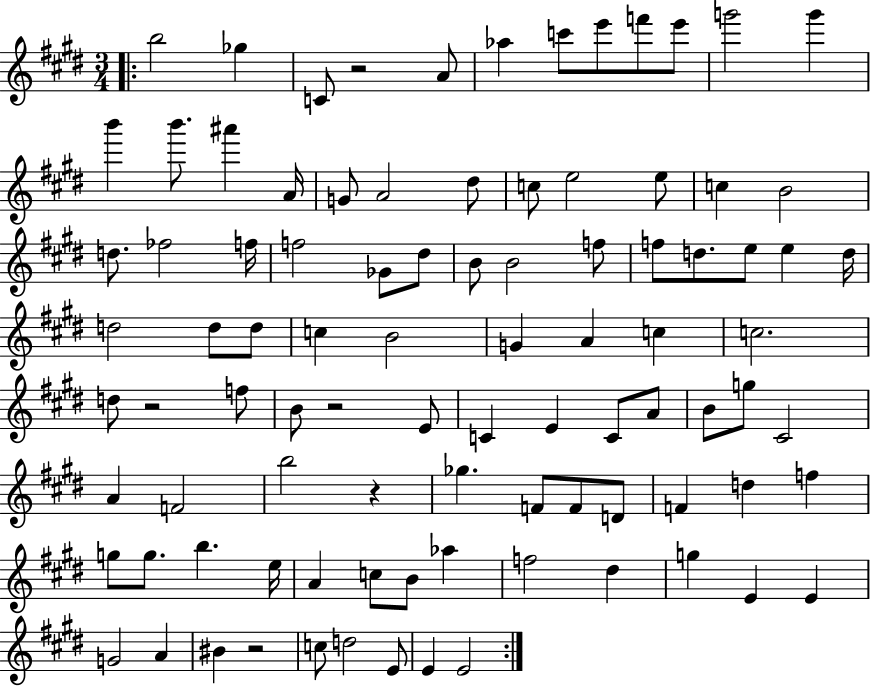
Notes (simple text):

B5/h Gb5/q C4/e R/h A4/e Ab5/q C6/e E6/e F6/e E6/e G6/h G6/q B6/q B6/e. A#6/q A4/s G4/e A4/h D#5/e C5/e E5/h E5/e C5/q B4/h D5/e. Fb5/h F5/s F5/h Gb4/e D#5/e B4/e B4/h F5/e F5/e D5/e. E5/e E5/q D5/s D5/h D5/e D5/e C5/q B4/h G4/q A4/q C5/q C5/h. D5/e R/h F5/e B4/e R/h E4/e C4/q E4/q C4/e A4/e B4/e G5/e C#4/h A4/q F4/h B5/h R/q Gb5/q. F4/e F4/e D4/e F4/q D5/q F5/q G5/e G5/e. B5/q. E5/s A4/q C5/e B4/e Ab5/q F5/h D#5/q G5/q E4/q E4/q G4/h A4/q B#4/q R/h C5/e D5/h E4/e E4/q E4/h